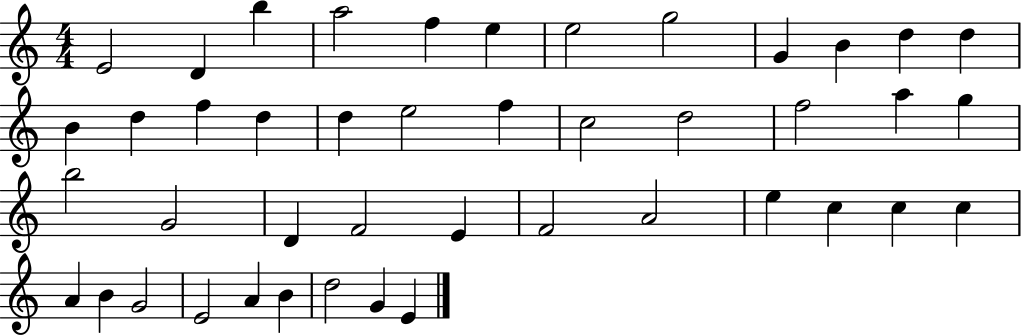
X:1
T:
M:4/4
L:1/8
K:C
E4 D2 b2 | a4 f2 e2 | e4 g4 | G2 B2 d2 d2 |
B2 d2 f2 d2 | d2 e4 f2 | c4 d4 | f4 a2 g2 |
b4 G4 | D2 F4 E2 | F4 A4 | e2 c2 c2 c2 |
A2 B2 G4 | E4 A2 B2 | d4 G2 E2 |]